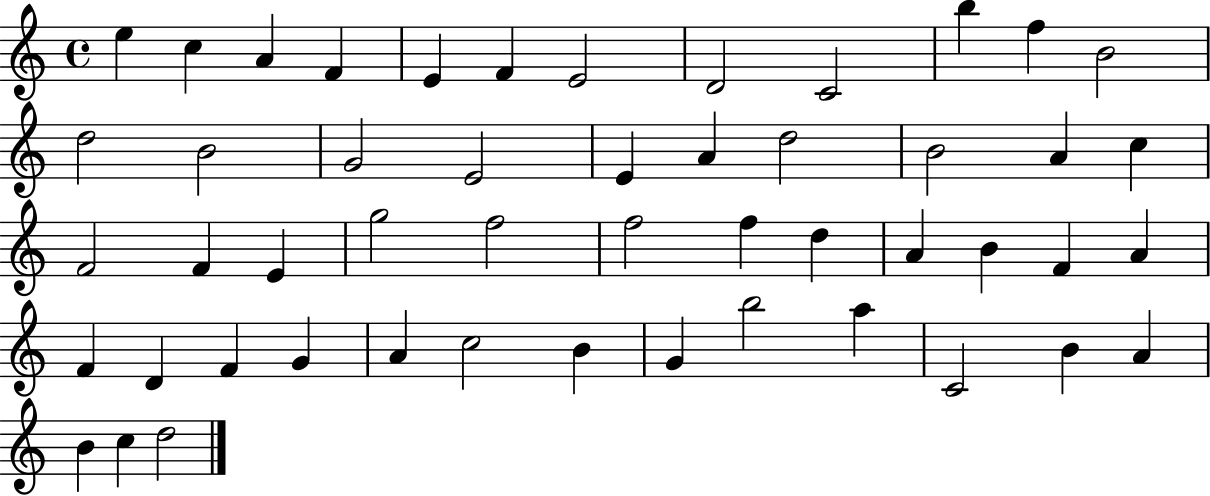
X:1
T:
M:C
L:1/8
K:C
e2 c2 A2 F2 | E2 F2 E4 | D4 C4 | b2 f2 B4 |
d4 B4 | G4 E4 | E2 A2 d4 | B4 A2 c2 |
F4 F2 E2 | g4 f4 | f4 f2 d2 | A2 B2 F2 A2 |
F2 D2 F2 G2 | A2 c4 B2 | G2 b4 a2 | C4 B2 A2 |
B2 c2 d4 |]